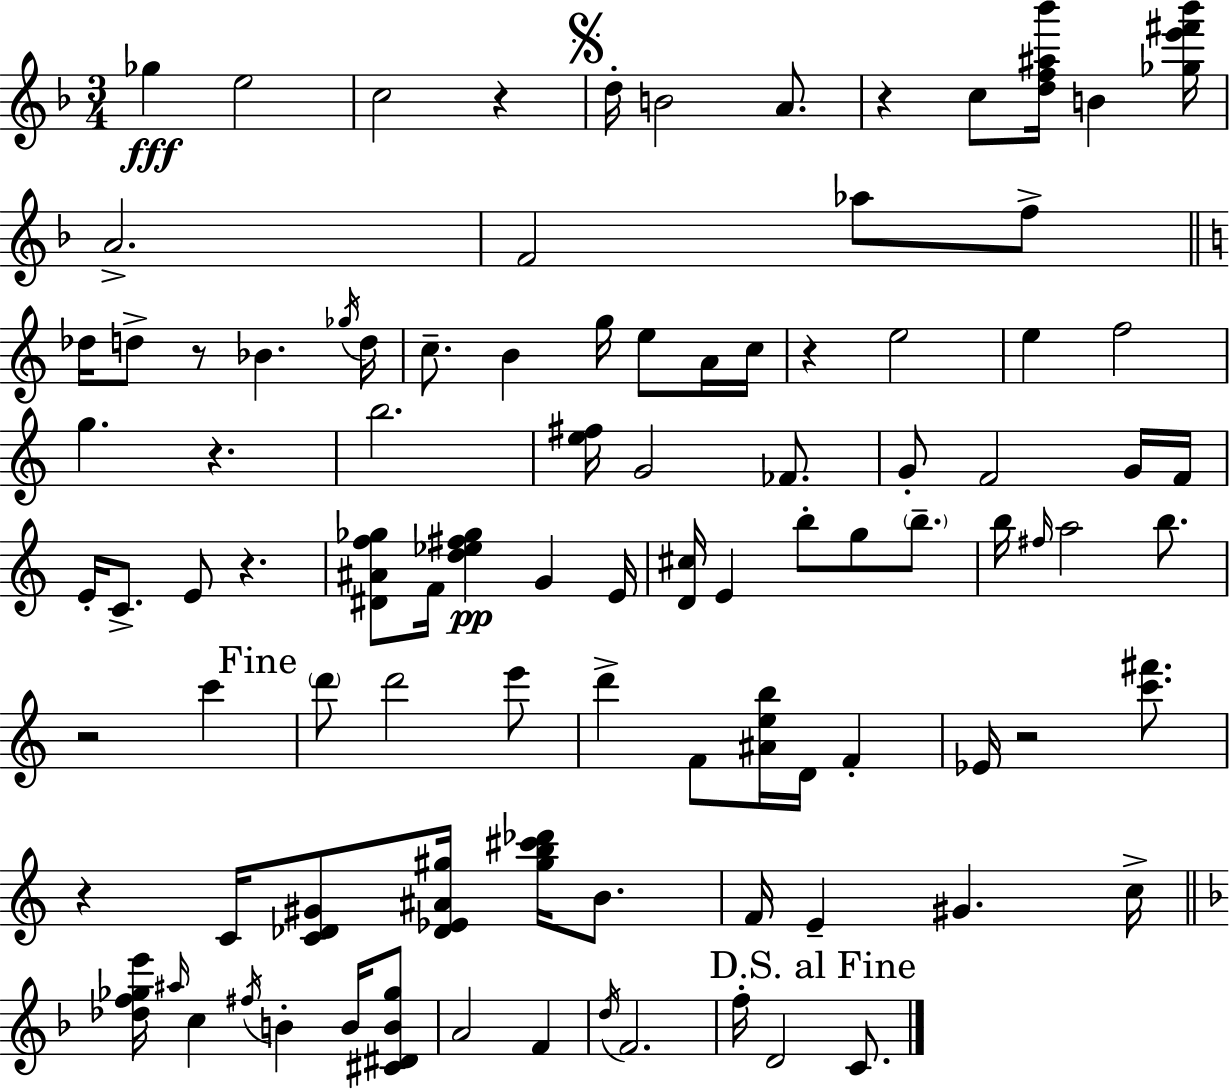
Gb5/q E5/h C5/h R/q D5/s B4/h A4/e. R/q C5/e [D5,F5,A#5,Bb6]/s B4/q [Gb5,E6,F#6,Bb6]/s A4/h. F4/h Ab5/e F5/e Db5/s D5/e R/e Bb4/q. {Gb5/s} D5/s C5/e. B4/q G5/s E5/e A4/s C5/s R/q E5/h E5/q F5/h G5/q. R/q. B5/h. [E5,F#5]/s G4/h Fb4/e. G4/e F4/h G4/s F4/s E4/s C4/e. E4/e R/q. [D#4,A#4,F5,Gb5]/e F4/s [D5,Eb5,F#5,Gb5]/q G4/q E4/s [D4,C#5]/s E4/q B5/e G5/e B5/e. B5/s {F#5/s} A5/h B5/e. R/h C6/q D6/e D6/h E6/e D6/q F4/e [A#4,E5,B5]/s D4/s F4/q Eb4/s R/h [C6,F#6]/e. R/q C4/s [C4,Db4,G#4]/e [Db4,Eb4,A#4,G#5]/s [G#5,B5,C#6,Db6]/s B4/e. F4/s E4/q G#4/q. C5/s [Db5,F5,Gb5,E6]/s {A#5/s} C5/q {F#5/s} B4/q B4/s [C#4,D#4,B4,Gb5]/e A4/h F4/q {D5/s} F4/h. F5/s D4/h C4/e.